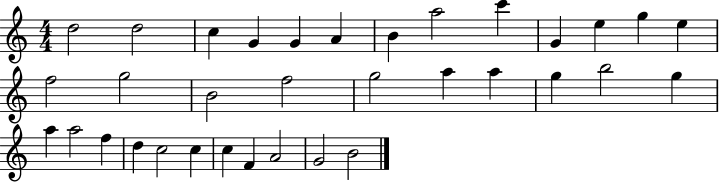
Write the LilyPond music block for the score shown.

{
  \clef treble
  \numericTimeSignature
  \time 4/4
  \key c \major
  d''2 d''2 | c''4 g'4 g'4 a'4 | b'4 a''2 c'''4 | g'4 e''4 g''4 e''4 | \break f''2 g''2 | b'2 f''2 | g''2 a''4 a''4 | g''4 b''2 g''4 | \break a''4 a''2 f''4 | d''4 c''2 c''4 | c''4 f'4 a'2 | g'2 b'2 | \break \bar "|."
}